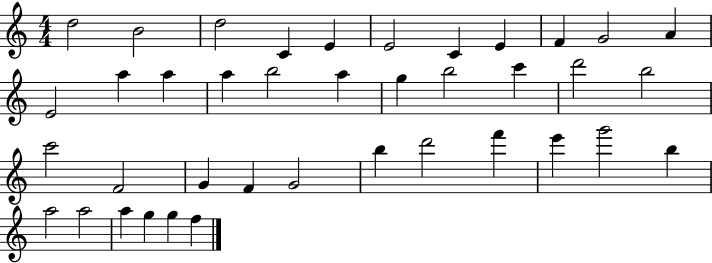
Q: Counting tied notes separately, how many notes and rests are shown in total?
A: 39